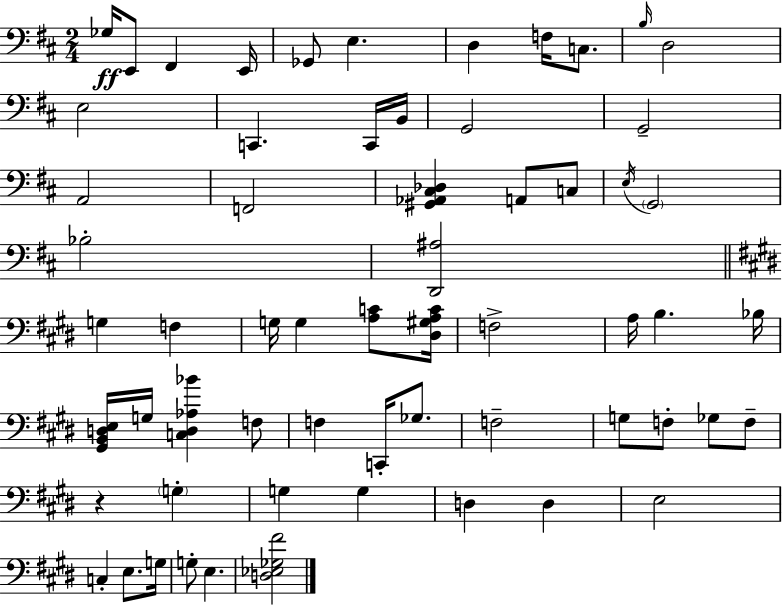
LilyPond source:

{
  \clef bass
  \numericTimeSignature
  \time 2/4
  \key d \major
  ges16\ff e,8 fis,4 e,16 | ges,8 e4. | d4 f16 c8. | \grace { b16 } d2 | \break e2 | c,4. c,16 b,16 | g,2 | g,2-- | \break a,2 | f,2 | <gis, aes, cis des>4 a,8 c8 | \acciaccatura { e16 } \parenthesize g,2 | \break bes2-. | <d, ais>2 | \bar "||" \break \key e \major g4 f4 | g16 g4 <a c'>8 <dis gis a c'>16 | f2-> | a16 b4. bes16 | \break <gis, b, d e>16 g16 <c d aes bes'>4 f8 | f4 c,16-. ges8. | f2-- | g8 f8-. ges8 f8-- | \break r4 \parenthesize g4-. | g4 g4 | d4 d4 | e2 | \break c4-. e8. g16 | g8-. e4. | <d ees ges fis'>2 | \bar "|."
}